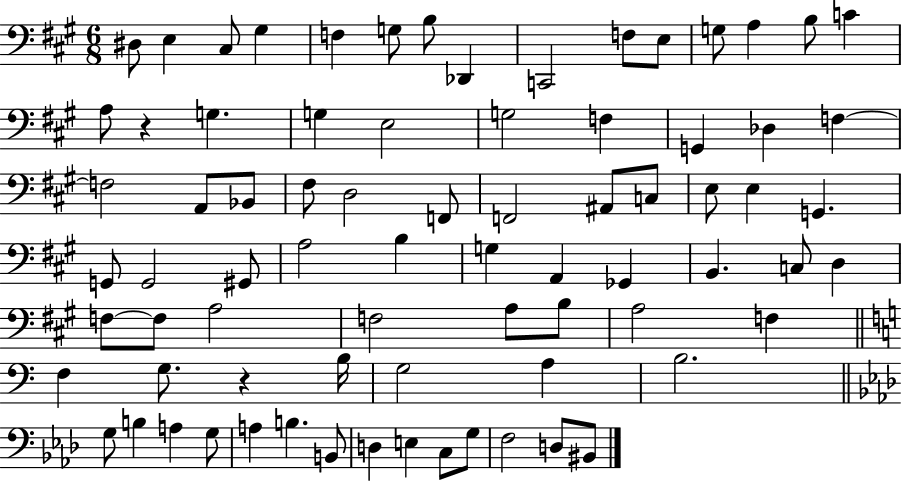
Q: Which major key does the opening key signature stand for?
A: A major